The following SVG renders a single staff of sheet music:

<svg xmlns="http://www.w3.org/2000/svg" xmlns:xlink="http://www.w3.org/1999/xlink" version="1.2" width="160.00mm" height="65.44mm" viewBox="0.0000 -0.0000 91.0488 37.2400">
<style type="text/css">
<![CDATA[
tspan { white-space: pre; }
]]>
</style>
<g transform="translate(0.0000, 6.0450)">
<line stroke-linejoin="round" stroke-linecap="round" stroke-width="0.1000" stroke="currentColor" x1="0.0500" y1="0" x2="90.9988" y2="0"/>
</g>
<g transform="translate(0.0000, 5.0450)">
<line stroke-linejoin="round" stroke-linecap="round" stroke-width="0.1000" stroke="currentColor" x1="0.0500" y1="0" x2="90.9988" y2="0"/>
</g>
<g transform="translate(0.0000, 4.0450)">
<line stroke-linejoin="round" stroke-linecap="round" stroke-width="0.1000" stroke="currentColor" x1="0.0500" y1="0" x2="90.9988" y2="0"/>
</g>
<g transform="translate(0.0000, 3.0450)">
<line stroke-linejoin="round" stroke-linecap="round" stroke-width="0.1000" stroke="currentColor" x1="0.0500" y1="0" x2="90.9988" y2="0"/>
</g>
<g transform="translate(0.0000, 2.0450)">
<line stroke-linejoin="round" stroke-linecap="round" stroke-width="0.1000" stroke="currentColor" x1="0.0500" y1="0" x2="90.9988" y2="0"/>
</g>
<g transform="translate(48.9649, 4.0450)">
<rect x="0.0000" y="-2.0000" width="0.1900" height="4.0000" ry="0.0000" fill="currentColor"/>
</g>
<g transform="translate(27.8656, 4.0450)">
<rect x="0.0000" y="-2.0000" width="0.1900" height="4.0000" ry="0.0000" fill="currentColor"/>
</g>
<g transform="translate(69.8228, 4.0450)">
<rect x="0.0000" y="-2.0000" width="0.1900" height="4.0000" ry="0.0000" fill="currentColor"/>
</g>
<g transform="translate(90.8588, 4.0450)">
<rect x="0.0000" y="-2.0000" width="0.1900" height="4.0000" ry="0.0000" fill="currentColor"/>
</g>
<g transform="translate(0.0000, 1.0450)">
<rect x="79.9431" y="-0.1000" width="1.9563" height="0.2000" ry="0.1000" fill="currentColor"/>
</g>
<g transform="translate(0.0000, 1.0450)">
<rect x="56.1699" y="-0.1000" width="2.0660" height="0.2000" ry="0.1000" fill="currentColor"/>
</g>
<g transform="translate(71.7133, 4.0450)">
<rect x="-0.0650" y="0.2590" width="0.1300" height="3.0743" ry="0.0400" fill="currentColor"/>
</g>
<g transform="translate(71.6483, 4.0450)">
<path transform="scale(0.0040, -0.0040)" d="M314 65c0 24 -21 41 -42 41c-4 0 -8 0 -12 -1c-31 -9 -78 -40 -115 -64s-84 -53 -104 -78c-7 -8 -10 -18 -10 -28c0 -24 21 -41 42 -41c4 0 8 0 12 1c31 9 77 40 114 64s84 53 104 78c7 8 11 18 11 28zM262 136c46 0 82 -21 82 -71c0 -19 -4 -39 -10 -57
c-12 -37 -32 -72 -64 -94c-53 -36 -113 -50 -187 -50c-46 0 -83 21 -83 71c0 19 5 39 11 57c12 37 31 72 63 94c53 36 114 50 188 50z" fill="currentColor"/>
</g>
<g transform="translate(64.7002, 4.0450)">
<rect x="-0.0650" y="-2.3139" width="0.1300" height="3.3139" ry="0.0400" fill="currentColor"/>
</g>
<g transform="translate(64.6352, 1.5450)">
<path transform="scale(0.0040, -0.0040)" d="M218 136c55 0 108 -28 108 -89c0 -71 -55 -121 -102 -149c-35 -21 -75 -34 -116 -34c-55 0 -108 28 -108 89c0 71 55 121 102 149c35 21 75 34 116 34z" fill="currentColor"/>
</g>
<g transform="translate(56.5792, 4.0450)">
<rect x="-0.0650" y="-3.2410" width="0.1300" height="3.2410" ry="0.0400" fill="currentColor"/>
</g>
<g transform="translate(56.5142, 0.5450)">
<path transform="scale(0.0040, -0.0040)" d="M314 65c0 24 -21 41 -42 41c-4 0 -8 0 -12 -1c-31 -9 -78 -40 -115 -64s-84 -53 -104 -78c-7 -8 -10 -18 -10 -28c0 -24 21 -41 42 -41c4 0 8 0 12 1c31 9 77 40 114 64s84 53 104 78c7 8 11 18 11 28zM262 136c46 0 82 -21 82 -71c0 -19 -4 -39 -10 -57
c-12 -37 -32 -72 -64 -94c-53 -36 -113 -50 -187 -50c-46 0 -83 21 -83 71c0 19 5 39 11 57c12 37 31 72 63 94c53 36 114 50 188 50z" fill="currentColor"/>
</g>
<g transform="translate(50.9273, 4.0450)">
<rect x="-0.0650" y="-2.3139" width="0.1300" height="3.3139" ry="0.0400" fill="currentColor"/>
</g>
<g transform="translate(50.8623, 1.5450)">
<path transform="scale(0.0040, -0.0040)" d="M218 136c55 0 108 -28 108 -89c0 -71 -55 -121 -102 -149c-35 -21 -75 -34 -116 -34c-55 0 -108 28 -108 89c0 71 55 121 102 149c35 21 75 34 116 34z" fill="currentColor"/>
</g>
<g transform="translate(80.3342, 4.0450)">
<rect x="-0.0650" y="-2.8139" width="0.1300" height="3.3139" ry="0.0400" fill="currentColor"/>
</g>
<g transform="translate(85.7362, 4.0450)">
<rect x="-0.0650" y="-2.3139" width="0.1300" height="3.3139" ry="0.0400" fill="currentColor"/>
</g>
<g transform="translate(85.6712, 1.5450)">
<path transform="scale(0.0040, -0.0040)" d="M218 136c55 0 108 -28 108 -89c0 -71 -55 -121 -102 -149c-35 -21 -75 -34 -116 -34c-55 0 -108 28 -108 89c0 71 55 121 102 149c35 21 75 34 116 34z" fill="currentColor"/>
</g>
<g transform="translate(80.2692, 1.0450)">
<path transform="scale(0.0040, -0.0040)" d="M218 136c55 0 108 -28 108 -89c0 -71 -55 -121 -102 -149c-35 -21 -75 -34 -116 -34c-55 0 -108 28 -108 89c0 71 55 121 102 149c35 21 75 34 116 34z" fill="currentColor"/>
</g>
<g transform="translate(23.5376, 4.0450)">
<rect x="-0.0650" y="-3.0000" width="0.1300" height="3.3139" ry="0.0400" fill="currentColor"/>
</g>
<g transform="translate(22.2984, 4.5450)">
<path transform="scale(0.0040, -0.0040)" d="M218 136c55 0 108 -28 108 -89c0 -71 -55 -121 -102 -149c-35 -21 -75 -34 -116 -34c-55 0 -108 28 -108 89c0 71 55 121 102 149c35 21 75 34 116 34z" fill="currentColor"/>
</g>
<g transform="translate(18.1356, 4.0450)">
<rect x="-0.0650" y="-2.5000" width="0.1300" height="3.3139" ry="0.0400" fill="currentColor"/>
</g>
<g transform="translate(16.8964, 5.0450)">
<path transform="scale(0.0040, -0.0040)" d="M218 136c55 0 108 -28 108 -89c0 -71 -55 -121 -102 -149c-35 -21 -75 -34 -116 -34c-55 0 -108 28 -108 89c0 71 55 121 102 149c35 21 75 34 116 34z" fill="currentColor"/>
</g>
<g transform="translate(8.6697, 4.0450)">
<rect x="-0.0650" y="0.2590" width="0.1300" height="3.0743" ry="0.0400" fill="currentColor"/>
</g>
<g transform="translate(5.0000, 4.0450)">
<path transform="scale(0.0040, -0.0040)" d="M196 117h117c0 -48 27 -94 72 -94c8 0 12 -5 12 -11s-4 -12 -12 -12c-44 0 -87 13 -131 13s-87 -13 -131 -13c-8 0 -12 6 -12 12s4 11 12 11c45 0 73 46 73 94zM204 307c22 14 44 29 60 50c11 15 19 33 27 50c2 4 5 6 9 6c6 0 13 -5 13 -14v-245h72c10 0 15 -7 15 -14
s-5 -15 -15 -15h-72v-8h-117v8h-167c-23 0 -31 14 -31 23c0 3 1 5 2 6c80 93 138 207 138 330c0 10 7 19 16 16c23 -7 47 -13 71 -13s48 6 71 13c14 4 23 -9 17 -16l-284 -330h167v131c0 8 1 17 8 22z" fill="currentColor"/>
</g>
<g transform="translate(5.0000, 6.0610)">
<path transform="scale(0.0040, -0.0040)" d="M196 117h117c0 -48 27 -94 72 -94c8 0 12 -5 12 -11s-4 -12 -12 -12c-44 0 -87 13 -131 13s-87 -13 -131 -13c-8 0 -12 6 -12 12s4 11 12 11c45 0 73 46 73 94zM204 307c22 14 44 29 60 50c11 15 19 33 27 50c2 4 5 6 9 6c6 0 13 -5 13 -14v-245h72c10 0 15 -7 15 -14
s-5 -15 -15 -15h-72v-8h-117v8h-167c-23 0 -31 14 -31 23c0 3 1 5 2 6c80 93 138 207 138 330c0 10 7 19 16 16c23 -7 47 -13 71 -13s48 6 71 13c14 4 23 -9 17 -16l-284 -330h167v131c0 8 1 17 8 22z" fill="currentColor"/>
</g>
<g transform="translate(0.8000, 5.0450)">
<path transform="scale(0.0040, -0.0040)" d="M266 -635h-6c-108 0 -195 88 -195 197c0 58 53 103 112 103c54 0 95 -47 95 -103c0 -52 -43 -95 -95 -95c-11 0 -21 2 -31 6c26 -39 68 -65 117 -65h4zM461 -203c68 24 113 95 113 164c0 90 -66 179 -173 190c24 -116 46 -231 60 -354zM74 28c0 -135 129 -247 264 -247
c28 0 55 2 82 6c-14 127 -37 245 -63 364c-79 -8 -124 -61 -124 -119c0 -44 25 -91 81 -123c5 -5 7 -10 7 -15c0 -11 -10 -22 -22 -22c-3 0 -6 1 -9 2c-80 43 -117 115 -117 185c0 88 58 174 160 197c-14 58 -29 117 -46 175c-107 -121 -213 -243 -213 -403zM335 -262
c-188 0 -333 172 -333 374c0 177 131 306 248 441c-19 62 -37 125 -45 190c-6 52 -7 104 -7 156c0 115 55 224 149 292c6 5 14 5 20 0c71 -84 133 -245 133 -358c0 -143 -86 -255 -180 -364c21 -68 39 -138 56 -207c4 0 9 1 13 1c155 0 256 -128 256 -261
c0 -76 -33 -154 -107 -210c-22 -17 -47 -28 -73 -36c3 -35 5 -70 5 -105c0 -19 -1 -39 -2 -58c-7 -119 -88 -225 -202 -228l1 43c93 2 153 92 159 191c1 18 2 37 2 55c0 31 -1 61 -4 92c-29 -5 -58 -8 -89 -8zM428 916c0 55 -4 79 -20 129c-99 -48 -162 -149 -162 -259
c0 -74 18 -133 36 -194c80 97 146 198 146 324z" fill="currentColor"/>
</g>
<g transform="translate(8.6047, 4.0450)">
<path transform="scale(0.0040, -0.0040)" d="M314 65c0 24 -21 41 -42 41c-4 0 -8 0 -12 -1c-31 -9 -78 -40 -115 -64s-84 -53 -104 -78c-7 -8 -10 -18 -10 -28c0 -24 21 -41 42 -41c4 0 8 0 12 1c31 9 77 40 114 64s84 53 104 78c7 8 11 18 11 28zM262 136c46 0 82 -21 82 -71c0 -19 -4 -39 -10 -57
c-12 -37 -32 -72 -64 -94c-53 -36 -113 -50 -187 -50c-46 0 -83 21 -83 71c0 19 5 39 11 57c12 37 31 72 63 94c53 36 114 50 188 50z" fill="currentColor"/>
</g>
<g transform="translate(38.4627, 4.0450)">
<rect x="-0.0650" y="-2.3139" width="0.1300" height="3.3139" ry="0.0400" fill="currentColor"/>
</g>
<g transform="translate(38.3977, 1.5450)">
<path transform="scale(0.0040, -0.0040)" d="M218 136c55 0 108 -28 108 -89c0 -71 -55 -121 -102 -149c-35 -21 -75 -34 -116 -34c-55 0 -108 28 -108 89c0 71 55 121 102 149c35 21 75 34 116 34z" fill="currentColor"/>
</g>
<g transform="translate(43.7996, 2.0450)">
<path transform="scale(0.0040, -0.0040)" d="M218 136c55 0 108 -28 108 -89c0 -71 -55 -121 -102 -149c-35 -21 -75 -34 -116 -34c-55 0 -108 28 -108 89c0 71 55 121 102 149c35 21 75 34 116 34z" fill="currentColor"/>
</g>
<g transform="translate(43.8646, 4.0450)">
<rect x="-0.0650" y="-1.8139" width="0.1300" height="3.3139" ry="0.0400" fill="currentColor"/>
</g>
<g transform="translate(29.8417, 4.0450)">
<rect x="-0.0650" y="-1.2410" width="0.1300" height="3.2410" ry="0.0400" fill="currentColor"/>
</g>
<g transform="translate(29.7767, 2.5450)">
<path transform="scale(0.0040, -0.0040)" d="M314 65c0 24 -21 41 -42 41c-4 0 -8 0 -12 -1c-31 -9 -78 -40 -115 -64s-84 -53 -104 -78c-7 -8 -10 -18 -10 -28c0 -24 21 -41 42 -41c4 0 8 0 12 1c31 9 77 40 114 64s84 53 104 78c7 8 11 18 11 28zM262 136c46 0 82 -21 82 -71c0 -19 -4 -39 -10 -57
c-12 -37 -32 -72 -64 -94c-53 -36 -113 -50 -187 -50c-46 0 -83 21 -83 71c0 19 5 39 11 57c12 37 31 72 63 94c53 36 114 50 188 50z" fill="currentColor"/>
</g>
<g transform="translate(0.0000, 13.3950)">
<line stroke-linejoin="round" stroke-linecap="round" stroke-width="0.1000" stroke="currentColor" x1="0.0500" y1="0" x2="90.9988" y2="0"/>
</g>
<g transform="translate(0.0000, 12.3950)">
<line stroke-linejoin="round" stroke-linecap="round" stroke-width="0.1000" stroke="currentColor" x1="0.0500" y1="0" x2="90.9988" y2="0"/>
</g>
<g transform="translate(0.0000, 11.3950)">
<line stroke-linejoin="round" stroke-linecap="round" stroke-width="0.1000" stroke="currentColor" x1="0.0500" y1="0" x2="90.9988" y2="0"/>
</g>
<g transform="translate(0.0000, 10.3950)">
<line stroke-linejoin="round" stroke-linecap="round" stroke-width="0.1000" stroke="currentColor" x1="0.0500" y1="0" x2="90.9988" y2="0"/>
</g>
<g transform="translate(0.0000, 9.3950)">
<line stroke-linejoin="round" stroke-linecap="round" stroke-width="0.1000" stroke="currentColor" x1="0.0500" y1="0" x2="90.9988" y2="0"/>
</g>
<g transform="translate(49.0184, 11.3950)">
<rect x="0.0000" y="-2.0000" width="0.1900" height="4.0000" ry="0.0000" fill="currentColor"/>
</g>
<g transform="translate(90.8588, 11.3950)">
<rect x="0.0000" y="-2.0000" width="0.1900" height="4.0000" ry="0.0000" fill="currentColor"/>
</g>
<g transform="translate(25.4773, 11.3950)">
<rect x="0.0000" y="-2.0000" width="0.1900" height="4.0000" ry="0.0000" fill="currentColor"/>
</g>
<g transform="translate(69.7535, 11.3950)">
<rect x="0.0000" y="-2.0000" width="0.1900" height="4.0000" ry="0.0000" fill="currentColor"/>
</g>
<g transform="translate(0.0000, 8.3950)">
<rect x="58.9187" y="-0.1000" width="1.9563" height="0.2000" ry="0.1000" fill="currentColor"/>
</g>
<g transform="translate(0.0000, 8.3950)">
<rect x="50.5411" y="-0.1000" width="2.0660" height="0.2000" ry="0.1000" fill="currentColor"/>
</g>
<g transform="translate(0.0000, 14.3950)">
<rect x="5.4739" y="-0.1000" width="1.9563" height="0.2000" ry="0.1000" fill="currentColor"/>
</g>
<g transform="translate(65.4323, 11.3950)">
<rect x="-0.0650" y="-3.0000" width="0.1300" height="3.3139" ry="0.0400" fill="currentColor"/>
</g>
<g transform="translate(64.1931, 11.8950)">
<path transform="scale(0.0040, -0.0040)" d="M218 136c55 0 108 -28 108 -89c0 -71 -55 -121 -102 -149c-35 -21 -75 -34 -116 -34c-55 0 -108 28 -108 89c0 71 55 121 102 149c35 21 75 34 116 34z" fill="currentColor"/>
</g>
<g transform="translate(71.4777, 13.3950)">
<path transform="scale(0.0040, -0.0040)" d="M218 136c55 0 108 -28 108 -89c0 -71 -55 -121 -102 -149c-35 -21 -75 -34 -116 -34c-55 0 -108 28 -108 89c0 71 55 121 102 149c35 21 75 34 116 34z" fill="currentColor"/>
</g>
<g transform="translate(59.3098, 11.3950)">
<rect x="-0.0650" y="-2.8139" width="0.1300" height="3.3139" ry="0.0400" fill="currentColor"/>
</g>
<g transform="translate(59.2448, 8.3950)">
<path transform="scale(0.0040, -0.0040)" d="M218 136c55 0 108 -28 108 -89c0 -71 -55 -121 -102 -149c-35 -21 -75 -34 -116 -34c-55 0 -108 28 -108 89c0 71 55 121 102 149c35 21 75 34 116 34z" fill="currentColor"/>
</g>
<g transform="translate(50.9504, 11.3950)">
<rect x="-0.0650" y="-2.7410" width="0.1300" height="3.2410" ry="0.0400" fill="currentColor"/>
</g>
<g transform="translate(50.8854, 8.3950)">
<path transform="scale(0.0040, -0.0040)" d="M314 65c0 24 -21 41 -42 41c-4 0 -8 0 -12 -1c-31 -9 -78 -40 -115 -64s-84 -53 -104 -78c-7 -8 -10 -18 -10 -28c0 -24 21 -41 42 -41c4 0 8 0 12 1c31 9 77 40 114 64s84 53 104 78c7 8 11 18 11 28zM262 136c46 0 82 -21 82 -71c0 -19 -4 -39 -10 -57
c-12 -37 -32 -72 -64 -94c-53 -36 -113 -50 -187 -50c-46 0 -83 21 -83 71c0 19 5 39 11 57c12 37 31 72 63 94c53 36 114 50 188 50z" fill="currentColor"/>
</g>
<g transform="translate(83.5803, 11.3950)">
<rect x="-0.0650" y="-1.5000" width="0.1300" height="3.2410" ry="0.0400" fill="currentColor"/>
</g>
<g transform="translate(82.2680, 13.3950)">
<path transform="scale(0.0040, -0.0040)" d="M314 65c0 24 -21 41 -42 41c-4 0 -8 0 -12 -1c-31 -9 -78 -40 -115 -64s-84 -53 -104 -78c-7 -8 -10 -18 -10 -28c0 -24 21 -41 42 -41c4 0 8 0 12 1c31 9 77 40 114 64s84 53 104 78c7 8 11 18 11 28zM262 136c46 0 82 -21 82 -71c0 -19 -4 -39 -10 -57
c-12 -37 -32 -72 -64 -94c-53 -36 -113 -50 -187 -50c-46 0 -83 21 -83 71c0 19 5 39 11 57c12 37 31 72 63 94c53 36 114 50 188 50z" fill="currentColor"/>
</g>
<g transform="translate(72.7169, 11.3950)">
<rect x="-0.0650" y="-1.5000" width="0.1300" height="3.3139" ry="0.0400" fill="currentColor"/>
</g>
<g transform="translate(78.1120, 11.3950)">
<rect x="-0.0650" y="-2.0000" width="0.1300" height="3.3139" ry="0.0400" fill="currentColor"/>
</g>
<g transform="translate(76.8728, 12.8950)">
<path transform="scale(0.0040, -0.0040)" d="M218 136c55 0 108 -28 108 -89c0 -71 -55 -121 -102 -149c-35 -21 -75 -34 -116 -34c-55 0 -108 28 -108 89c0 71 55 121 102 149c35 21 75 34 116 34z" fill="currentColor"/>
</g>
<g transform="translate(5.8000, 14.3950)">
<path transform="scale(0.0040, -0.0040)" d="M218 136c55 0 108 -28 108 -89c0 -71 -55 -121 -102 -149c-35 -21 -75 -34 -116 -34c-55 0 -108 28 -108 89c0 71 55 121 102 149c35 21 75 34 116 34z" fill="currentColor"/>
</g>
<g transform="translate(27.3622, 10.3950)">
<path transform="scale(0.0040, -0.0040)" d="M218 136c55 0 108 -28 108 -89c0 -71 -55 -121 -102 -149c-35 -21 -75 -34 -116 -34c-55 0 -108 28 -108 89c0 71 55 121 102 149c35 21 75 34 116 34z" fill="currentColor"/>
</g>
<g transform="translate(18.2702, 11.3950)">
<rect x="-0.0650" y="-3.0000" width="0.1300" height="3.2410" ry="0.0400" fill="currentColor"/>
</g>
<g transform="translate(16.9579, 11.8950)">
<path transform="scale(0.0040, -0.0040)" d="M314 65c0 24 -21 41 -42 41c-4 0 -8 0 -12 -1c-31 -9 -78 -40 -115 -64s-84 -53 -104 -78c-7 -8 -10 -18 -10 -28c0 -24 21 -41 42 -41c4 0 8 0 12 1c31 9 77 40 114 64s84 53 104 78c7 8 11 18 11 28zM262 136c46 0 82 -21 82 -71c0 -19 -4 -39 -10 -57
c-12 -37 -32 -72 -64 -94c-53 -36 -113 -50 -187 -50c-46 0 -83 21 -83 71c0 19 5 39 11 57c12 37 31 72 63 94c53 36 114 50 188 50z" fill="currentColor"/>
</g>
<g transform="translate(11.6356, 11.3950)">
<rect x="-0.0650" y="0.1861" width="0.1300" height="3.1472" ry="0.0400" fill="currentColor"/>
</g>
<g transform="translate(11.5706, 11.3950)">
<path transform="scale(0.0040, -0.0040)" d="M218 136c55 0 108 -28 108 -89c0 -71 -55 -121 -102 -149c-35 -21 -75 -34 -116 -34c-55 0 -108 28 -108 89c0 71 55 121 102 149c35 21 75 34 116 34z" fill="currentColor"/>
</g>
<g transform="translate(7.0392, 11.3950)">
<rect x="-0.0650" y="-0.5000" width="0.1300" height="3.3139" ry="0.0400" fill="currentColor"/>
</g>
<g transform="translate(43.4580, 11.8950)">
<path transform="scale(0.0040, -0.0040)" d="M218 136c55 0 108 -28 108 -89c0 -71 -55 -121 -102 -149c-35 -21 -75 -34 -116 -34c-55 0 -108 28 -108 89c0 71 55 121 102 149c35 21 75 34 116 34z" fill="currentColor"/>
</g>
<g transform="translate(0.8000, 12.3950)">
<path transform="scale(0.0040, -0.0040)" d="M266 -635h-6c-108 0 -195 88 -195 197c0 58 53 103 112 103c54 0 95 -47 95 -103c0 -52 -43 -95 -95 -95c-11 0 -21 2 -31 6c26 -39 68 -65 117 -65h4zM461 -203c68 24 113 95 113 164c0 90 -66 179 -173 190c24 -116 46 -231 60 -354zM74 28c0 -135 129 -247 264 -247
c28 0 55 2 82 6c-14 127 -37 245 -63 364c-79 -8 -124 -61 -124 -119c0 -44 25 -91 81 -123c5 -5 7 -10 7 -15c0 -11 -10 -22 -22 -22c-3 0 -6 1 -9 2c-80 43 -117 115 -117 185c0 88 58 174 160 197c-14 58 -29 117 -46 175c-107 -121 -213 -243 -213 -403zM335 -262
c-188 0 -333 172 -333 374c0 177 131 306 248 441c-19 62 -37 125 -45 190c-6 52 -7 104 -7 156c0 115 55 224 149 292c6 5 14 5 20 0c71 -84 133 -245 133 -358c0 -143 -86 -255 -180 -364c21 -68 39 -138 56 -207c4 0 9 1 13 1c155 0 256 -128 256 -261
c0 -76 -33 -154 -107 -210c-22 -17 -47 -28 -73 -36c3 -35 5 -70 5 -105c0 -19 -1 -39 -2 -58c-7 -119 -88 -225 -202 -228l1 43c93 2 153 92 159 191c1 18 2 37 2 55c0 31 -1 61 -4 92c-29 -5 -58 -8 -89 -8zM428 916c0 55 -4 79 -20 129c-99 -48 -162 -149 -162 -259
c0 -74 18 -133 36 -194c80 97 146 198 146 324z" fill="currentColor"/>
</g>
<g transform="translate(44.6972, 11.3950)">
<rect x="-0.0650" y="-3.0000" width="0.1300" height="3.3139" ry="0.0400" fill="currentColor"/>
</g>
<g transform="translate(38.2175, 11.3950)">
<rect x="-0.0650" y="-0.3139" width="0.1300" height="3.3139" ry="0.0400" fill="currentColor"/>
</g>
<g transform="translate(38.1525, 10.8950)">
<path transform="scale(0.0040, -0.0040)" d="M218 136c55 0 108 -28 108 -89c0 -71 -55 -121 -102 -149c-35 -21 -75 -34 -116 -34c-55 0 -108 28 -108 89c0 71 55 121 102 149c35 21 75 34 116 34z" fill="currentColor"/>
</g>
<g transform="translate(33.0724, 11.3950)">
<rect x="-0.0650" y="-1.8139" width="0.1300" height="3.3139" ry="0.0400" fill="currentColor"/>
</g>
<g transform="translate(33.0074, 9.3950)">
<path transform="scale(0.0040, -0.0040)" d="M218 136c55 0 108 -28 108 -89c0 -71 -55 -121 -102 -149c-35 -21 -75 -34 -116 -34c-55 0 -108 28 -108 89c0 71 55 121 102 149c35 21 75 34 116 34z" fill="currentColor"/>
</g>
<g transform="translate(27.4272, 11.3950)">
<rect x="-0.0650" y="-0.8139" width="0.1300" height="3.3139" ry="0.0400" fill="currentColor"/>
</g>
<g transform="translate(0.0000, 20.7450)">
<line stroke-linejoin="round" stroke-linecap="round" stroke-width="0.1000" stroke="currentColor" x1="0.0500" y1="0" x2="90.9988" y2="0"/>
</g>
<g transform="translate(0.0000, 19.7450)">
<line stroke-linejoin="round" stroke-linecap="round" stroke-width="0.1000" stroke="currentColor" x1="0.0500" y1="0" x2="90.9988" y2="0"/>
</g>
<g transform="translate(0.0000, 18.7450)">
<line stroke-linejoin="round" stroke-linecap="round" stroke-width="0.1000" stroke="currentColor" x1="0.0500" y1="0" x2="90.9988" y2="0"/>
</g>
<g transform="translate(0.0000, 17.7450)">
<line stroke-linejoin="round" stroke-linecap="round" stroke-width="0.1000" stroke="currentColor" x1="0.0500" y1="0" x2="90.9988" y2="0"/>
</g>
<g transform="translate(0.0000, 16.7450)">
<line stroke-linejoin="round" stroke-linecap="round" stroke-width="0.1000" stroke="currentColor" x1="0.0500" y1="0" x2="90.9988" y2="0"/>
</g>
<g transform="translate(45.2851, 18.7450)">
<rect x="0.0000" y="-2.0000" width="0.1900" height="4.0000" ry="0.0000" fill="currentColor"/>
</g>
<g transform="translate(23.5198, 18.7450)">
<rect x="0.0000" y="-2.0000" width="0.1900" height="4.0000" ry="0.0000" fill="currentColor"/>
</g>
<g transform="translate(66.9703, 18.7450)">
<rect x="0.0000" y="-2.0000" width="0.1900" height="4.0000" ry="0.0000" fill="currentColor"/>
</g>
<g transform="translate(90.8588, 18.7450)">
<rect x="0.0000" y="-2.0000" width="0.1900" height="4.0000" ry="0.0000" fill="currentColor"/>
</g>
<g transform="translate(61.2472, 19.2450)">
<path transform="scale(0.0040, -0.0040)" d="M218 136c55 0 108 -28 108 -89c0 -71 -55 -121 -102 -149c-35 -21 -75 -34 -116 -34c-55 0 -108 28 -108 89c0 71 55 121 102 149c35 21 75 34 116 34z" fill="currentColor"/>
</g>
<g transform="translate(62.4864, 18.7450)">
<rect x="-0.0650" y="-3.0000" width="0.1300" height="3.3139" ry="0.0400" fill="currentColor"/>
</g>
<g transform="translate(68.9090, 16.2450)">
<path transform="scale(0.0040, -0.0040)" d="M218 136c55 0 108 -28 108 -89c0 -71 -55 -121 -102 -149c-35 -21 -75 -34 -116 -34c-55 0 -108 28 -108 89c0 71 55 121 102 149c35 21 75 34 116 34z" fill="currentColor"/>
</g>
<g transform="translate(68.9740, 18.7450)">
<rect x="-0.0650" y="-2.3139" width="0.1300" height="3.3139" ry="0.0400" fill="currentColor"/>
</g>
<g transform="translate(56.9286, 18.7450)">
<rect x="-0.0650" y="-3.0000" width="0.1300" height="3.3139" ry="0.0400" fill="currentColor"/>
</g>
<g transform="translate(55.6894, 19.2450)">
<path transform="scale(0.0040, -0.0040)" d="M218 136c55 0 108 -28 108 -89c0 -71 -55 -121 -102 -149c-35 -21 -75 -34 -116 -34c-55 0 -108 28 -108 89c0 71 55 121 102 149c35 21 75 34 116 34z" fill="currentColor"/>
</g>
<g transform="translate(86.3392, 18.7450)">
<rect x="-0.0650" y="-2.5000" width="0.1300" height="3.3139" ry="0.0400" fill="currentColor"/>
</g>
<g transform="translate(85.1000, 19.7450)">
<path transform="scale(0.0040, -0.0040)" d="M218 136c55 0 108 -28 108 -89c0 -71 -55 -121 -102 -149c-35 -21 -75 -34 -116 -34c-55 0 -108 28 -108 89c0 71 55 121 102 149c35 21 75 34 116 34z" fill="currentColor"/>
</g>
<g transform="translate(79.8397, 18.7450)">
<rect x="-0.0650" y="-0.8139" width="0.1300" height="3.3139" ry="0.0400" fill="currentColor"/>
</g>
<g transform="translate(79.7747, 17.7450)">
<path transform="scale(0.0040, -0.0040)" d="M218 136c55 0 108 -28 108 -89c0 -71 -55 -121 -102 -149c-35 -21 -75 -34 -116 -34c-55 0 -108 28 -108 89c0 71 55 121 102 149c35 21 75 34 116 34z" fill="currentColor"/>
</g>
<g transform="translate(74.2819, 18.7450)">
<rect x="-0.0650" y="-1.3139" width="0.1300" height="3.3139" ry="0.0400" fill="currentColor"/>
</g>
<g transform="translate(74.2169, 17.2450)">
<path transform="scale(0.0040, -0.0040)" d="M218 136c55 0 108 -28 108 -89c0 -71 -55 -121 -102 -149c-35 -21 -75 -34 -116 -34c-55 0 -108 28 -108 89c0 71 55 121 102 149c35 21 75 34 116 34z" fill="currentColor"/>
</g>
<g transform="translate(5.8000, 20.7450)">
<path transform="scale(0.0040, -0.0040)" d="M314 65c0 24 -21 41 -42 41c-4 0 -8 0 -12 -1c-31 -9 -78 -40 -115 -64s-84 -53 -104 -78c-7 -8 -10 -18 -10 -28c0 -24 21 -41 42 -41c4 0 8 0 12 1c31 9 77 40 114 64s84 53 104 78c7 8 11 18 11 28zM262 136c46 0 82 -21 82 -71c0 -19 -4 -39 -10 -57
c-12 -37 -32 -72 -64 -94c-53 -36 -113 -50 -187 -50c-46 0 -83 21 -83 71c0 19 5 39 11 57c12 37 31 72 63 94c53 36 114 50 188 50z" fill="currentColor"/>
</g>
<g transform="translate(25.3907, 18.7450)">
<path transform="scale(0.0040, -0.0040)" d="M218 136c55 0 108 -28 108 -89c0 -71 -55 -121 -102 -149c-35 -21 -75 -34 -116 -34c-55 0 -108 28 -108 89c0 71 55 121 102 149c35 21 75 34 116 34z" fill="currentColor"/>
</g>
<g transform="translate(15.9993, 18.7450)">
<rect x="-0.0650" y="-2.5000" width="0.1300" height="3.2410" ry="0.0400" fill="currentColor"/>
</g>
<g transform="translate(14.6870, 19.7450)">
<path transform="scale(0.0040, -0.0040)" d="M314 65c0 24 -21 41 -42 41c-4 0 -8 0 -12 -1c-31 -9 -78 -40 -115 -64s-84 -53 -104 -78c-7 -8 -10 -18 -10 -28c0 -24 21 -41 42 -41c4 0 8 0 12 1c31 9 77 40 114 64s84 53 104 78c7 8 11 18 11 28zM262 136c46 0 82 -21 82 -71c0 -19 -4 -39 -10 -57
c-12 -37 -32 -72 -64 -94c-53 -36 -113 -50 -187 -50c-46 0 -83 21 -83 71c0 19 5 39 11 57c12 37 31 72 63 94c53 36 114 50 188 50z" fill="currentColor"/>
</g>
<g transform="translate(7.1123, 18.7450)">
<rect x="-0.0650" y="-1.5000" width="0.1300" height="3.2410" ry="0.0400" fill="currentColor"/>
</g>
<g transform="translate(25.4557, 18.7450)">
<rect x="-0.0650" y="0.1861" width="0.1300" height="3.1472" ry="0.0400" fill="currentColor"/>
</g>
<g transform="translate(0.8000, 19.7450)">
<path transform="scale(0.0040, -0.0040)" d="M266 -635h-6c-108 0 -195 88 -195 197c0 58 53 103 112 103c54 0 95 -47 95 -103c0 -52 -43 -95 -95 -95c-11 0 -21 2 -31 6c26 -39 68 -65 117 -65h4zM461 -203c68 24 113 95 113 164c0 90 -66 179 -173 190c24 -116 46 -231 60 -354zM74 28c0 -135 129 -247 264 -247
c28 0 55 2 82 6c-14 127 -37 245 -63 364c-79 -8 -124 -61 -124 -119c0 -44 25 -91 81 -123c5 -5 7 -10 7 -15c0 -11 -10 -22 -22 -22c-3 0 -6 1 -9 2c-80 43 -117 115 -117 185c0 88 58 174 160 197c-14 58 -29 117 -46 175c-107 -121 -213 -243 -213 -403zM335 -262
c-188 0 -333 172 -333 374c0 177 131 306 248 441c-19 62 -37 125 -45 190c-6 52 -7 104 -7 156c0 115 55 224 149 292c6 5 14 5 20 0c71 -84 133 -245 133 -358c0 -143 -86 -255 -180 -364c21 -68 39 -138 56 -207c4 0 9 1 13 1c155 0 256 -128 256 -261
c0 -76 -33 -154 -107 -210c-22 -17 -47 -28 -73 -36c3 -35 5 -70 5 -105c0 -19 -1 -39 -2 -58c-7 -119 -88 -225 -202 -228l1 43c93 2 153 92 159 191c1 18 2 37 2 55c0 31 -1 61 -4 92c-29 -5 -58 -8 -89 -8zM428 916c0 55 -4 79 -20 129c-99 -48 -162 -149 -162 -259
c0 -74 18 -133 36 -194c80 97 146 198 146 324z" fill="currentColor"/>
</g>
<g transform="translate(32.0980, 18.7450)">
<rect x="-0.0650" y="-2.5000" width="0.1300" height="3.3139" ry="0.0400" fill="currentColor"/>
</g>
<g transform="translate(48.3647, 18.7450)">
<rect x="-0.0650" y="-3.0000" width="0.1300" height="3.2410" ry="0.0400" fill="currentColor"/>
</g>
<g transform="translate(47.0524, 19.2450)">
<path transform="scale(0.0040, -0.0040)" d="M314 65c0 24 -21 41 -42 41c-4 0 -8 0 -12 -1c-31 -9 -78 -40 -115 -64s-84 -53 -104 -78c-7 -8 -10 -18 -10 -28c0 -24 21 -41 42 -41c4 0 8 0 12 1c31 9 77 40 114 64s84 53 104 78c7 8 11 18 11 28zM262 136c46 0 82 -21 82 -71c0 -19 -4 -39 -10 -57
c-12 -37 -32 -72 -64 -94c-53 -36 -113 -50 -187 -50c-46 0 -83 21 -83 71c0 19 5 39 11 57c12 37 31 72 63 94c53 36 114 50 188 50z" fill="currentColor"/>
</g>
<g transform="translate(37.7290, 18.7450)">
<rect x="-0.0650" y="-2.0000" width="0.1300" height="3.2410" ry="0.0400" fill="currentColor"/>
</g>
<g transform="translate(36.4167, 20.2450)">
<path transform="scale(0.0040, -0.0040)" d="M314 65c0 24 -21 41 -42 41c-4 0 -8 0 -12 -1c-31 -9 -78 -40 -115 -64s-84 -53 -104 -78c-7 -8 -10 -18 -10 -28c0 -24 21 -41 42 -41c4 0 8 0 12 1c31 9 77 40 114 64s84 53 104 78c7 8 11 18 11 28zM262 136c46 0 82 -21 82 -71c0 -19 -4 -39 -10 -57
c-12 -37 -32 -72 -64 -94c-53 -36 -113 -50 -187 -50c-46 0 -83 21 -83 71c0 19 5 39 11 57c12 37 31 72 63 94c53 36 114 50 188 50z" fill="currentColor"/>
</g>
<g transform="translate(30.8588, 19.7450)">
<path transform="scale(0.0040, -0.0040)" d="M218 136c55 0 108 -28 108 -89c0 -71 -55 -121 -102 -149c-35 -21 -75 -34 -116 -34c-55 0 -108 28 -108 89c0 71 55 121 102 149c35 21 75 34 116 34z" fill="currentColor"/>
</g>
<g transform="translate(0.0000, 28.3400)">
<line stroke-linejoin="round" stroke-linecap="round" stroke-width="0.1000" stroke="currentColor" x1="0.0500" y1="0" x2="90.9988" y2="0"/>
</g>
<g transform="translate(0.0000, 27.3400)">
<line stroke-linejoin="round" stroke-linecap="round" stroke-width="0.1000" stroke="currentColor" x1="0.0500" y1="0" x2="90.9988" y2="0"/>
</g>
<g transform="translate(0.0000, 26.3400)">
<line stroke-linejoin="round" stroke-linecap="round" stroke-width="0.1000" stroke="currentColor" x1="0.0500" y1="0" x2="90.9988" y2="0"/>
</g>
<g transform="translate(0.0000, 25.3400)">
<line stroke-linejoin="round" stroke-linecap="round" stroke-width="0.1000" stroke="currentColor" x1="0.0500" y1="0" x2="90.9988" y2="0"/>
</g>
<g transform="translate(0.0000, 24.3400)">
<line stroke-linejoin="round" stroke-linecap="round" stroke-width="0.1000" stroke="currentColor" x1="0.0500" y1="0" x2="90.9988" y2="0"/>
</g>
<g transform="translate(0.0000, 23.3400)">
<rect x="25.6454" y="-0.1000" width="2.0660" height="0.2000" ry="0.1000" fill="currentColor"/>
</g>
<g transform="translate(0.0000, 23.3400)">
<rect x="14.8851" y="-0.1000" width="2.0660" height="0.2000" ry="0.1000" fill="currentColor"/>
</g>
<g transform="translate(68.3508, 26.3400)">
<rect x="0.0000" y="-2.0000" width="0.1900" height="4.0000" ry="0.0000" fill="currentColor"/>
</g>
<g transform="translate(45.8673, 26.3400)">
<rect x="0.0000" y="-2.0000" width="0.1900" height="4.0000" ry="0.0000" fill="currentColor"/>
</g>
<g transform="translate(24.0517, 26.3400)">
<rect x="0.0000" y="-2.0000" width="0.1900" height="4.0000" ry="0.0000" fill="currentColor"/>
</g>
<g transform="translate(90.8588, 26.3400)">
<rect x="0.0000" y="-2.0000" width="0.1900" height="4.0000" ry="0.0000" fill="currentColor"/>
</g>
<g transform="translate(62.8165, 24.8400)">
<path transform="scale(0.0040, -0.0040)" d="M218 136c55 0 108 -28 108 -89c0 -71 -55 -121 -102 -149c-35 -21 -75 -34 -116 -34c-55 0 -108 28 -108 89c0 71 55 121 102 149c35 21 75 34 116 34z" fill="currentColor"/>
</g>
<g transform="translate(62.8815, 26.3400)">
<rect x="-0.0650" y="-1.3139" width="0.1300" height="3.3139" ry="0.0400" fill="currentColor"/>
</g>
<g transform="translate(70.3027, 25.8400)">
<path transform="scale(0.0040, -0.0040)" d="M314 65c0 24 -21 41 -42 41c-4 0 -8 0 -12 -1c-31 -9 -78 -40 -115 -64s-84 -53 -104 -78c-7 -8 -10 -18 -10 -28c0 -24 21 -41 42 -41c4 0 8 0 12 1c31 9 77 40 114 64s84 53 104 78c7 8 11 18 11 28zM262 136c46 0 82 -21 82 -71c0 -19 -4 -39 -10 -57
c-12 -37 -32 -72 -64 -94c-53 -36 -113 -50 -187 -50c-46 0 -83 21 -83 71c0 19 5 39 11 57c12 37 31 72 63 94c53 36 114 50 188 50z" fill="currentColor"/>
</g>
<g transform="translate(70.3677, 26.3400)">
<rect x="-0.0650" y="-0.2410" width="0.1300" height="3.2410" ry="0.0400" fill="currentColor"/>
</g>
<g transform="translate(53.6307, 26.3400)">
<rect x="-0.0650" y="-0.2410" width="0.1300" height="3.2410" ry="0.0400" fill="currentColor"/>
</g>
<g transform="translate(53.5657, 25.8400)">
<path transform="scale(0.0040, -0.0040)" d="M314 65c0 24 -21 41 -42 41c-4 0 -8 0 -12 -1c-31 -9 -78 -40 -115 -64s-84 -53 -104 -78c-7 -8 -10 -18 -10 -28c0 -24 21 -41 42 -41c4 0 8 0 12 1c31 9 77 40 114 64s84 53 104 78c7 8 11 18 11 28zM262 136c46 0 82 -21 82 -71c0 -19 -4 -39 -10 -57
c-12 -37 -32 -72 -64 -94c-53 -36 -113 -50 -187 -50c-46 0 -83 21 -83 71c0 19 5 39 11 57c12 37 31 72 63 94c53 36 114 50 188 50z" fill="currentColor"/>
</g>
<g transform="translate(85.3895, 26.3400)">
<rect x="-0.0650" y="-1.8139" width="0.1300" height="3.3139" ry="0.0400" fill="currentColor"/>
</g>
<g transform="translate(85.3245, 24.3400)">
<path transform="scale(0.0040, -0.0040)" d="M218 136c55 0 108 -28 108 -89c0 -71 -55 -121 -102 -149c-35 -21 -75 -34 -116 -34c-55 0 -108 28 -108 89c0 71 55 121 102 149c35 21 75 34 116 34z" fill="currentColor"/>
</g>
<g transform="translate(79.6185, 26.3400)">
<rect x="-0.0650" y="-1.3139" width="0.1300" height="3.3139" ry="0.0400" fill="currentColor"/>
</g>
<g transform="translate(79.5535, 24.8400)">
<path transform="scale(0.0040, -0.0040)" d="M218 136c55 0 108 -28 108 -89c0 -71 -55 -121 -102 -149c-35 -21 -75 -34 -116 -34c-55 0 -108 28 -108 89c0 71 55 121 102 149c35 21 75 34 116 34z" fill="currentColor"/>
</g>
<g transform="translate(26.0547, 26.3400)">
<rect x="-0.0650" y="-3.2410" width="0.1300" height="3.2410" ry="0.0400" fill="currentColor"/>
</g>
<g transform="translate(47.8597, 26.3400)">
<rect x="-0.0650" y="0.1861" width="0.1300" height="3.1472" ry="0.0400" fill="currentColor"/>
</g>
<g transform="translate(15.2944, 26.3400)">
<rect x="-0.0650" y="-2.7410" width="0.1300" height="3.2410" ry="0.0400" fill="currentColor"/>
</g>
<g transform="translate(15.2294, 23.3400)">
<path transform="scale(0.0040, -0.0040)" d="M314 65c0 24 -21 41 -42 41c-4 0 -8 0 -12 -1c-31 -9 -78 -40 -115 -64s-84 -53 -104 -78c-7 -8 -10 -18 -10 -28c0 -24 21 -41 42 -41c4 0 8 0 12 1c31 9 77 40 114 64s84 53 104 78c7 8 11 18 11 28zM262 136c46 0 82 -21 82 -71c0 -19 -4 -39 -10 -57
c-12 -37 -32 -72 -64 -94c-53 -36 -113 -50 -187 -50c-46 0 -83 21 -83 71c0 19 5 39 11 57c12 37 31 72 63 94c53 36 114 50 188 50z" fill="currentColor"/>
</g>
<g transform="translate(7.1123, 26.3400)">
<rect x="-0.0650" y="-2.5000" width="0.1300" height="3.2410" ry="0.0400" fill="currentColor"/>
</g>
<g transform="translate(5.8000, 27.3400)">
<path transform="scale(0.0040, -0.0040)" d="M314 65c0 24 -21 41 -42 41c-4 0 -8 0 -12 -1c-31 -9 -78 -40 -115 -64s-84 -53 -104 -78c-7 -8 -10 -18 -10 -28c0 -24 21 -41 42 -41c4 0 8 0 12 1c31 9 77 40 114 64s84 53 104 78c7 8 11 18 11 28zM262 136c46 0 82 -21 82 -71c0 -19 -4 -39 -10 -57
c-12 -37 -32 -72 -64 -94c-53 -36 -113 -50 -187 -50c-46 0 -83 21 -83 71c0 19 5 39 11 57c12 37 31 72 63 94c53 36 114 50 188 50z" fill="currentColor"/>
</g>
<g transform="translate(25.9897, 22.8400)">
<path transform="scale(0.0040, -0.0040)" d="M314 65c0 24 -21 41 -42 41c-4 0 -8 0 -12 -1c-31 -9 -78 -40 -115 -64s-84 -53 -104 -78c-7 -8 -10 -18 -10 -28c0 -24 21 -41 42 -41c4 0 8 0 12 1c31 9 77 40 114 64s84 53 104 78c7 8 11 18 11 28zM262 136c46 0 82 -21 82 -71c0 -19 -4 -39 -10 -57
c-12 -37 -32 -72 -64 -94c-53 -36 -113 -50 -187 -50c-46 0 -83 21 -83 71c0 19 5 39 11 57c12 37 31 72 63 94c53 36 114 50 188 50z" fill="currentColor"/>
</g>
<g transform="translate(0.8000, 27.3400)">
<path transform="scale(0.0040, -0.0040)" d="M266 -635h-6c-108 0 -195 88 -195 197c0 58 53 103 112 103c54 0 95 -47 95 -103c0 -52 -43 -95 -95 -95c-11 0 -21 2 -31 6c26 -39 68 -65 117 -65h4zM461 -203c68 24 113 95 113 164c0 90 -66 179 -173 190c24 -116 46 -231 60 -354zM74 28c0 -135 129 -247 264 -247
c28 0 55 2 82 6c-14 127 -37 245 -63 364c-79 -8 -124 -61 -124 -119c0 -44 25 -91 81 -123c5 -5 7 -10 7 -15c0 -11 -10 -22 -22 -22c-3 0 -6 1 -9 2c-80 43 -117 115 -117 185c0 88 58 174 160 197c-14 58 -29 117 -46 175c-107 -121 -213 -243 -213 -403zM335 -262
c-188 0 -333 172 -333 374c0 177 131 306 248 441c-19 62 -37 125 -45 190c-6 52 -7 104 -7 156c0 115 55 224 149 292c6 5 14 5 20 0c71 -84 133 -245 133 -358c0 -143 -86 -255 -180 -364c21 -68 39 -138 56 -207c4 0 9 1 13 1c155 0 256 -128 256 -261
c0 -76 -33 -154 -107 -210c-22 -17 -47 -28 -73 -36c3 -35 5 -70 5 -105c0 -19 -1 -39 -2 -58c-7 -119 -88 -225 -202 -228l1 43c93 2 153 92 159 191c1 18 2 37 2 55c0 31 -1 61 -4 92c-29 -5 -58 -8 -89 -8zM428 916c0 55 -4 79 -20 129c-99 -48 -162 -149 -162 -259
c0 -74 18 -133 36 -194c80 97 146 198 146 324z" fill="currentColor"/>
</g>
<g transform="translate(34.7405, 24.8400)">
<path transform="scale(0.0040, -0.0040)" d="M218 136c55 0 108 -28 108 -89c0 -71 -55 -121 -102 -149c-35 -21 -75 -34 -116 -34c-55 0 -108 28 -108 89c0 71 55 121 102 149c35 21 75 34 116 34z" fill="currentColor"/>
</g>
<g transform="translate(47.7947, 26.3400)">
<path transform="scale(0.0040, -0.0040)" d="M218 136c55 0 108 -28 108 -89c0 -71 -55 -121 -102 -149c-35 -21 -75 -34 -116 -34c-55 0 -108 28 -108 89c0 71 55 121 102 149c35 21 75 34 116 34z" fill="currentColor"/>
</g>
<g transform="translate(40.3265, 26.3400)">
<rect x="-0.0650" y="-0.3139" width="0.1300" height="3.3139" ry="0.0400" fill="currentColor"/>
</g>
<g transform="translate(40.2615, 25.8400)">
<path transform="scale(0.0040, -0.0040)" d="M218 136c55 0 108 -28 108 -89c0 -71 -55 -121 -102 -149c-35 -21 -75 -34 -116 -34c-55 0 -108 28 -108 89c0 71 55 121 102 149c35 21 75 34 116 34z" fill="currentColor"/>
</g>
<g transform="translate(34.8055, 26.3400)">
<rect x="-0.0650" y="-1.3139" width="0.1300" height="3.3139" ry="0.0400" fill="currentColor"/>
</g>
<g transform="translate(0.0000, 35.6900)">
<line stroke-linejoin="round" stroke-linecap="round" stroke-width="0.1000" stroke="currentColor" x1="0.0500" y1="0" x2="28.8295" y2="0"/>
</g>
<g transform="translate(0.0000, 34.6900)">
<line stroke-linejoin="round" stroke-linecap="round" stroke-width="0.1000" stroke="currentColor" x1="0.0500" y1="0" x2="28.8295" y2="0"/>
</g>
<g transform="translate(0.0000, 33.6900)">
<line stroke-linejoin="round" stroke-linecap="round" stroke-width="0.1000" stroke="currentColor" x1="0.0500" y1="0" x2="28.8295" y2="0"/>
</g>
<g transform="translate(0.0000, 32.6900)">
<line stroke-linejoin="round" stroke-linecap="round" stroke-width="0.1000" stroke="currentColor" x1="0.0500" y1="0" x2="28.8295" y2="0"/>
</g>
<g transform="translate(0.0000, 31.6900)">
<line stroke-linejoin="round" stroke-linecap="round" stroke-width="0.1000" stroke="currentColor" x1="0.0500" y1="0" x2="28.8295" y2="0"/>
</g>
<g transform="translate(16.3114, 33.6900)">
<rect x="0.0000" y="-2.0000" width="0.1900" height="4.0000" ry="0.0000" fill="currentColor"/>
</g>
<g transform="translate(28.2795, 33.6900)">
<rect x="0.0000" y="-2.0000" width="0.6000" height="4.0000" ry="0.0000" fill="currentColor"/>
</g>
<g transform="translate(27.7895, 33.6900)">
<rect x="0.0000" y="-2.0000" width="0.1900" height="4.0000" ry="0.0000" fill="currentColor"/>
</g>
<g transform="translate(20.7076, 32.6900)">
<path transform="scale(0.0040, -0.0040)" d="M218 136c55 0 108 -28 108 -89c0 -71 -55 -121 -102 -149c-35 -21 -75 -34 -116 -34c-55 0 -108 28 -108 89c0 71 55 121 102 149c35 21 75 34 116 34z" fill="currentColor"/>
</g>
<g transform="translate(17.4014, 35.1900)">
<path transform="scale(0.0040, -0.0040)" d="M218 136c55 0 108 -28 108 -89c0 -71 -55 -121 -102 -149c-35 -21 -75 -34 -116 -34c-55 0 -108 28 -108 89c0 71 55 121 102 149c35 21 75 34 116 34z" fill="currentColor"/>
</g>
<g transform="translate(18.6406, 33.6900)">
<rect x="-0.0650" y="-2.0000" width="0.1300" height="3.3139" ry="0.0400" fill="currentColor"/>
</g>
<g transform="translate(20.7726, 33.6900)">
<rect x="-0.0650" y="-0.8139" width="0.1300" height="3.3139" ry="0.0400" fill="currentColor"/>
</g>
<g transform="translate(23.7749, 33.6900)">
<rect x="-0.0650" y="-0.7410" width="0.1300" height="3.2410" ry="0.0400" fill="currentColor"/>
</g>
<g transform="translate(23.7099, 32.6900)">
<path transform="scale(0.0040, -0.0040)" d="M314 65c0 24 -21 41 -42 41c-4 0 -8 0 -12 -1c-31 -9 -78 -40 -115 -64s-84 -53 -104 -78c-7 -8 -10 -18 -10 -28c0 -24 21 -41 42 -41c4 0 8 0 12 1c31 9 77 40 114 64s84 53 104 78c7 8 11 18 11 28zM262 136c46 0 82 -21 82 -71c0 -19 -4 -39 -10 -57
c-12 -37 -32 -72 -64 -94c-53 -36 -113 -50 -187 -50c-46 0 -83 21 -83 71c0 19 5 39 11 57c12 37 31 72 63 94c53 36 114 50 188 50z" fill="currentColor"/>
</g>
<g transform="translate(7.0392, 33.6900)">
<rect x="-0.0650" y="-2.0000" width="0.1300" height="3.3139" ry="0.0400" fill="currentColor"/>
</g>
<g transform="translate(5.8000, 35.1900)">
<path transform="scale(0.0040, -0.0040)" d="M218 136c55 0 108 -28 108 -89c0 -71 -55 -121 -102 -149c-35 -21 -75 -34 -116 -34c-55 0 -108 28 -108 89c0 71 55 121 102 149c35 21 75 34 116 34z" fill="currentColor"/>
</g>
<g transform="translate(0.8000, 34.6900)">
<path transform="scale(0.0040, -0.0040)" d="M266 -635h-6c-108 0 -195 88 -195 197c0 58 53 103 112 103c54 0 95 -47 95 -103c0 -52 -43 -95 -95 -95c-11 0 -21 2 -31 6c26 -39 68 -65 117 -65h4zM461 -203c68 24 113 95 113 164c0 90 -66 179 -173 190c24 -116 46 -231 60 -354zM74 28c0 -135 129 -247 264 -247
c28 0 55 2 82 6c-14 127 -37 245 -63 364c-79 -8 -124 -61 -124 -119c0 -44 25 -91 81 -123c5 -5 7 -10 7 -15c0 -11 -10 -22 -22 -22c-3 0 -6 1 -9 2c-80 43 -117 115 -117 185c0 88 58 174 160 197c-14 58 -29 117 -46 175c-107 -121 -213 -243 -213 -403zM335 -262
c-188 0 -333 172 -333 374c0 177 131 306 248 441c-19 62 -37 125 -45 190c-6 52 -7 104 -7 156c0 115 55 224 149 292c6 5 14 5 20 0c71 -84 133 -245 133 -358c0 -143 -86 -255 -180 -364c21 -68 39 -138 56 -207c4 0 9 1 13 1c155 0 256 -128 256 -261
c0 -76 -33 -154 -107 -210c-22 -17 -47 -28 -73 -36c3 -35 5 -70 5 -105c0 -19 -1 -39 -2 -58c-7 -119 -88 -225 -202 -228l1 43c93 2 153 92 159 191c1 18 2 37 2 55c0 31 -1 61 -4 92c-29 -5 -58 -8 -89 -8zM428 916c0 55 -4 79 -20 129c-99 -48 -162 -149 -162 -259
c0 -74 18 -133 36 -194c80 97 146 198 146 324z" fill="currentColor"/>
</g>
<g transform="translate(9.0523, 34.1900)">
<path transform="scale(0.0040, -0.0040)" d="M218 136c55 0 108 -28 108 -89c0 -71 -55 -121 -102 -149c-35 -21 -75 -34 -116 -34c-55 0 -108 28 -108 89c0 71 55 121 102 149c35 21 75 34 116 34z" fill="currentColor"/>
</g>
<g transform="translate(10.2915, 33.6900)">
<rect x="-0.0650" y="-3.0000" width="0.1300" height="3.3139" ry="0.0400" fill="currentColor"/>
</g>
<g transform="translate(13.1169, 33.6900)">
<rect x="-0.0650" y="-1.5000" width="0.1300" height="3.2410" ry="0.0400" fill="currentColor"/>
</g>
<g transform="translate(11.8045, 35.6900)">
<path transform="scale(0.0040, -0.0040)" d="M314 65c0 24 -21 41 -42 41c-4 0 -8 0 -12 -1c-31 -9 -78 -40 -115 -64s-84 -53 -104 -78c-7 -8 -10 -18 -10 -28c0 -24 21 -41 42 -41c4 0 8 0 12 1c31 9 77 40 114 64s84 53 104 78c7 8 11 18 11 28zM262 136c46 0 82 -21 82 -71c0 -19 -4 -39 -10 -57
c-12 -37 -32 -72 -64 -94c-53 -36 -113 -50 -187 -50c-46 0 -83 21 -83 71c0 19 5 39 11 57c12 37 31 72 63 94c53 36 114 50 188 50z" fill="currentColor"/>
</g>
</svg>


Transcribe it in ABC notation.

X:1
T:
M:4/4
L:1/8
K:C
B4 G2 A2 | e4 g2 f2 | g2 b4 g2 | B4 a2 g2 |
C2 B2 A4 | d2 f2 c2 A2 | a4 a2 A2 | E2 F2 E4 |
E4 G4 | B2 G2 F4 | A4 A2 A2 | g2 e2 d2 G2 |
G4 a4 | b4 e2 c2 | B2 c4 e2 | c4 e2 f2 |
F2 A2 E4 | F2 d2 d4 |]